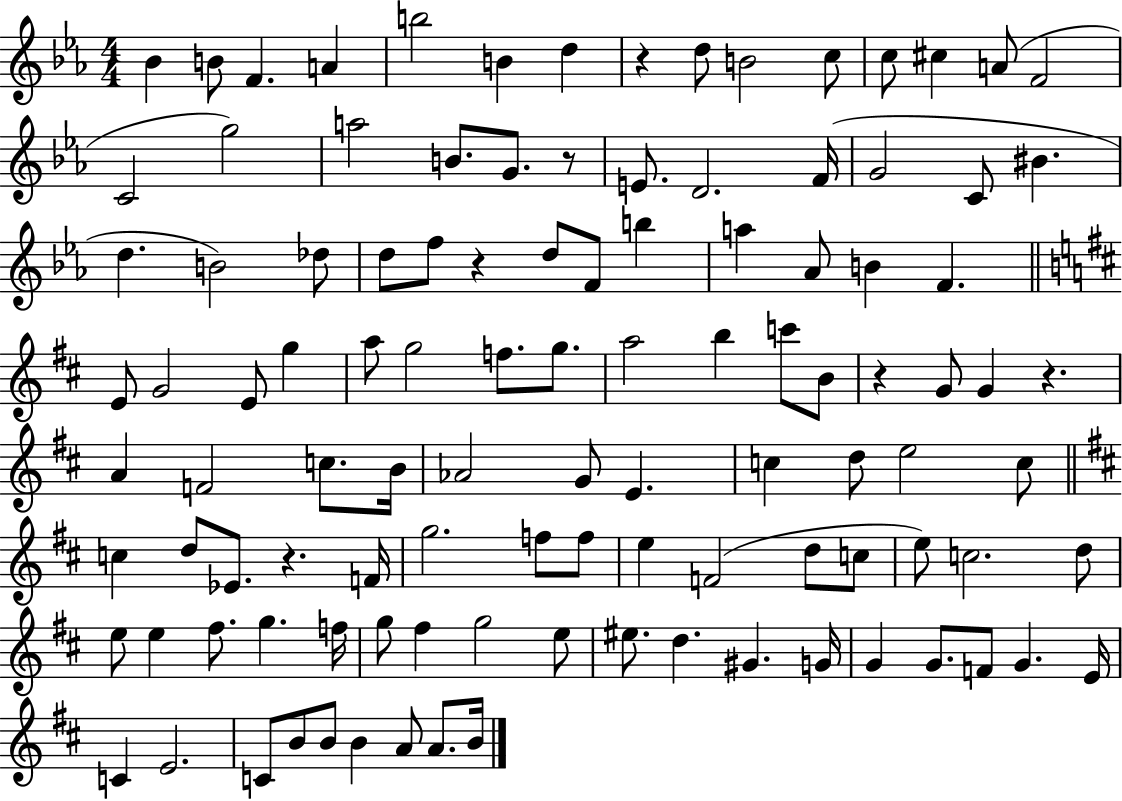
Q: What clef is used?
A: treble